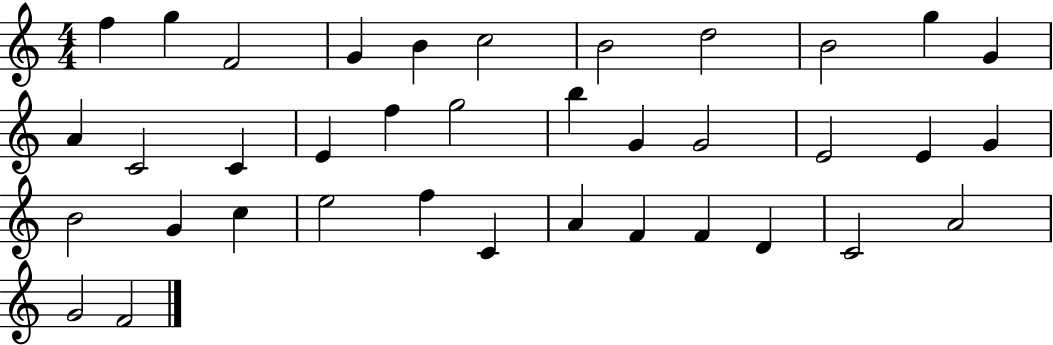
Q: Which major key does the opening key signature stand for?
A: C major